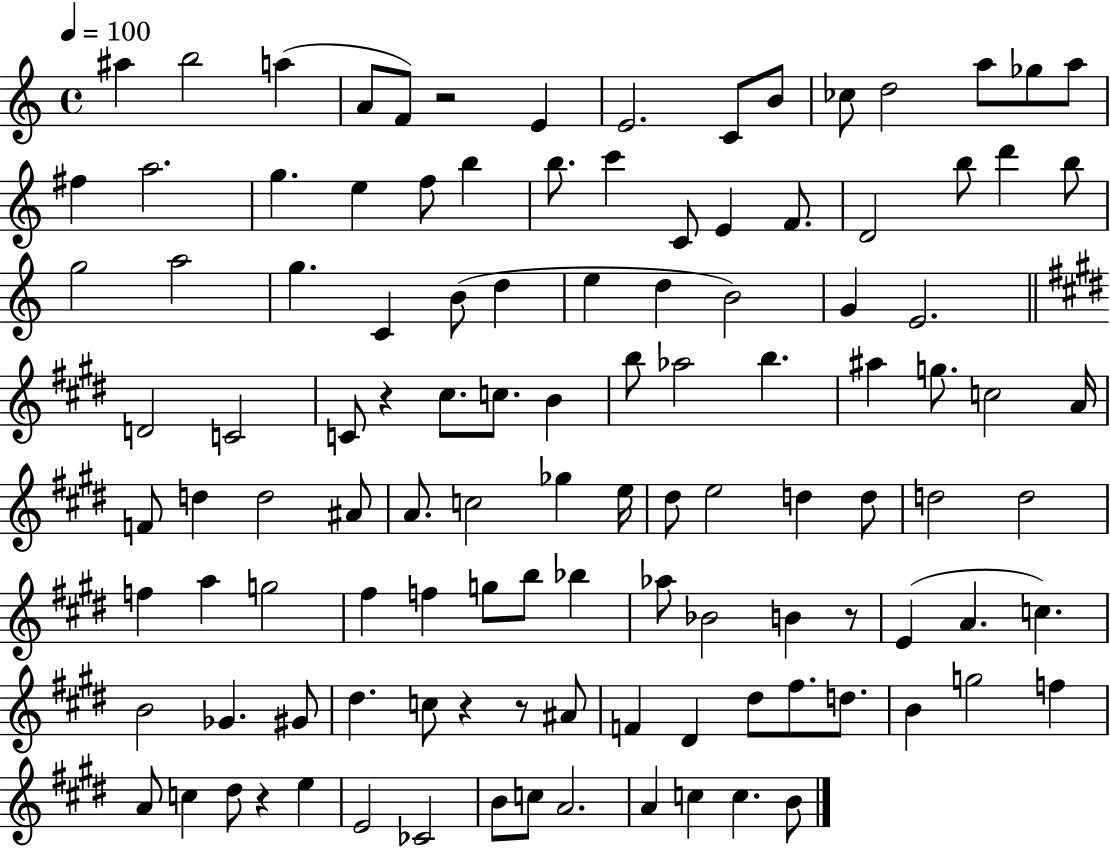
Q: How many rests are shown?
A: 6